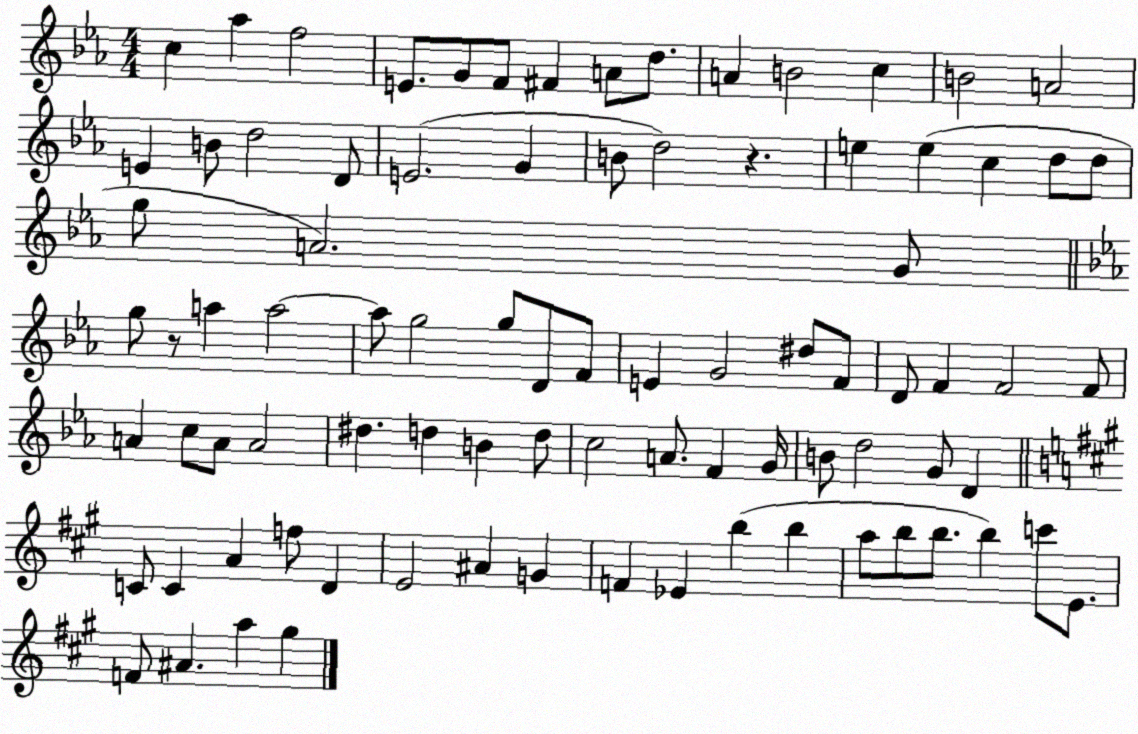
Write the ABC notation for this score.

X:1
T:
M:4/4
L:1/8
K:Eb
c2 a2 f4 | =E3/2 G F ^F2 =A d3/2 | =A2 =B4 c2 | =B4 =A4 |
=E2 =B d4 D | (=E6 G2 | =B d4) z3 | =e2 (=e2 c2 d d |
g =A6) G ||
K:Cm
g z =a2 =a4- | =a g4 g D F | =E2 G4 ^d F | D F2 F4 F |
=A2 c =A =A4 | ^d3 =d2 =B2 =d | c4 =A3/2 F2 G/2 | =B d4 G D2 ||
K:A
=C =C2 A2 =f D2 | E4 ^A2 =G2 | =F2 _E2 (b2 b2 | a b b3/2 b2) =c' E3/2 |
=F ^A3 =a2 g2 |]